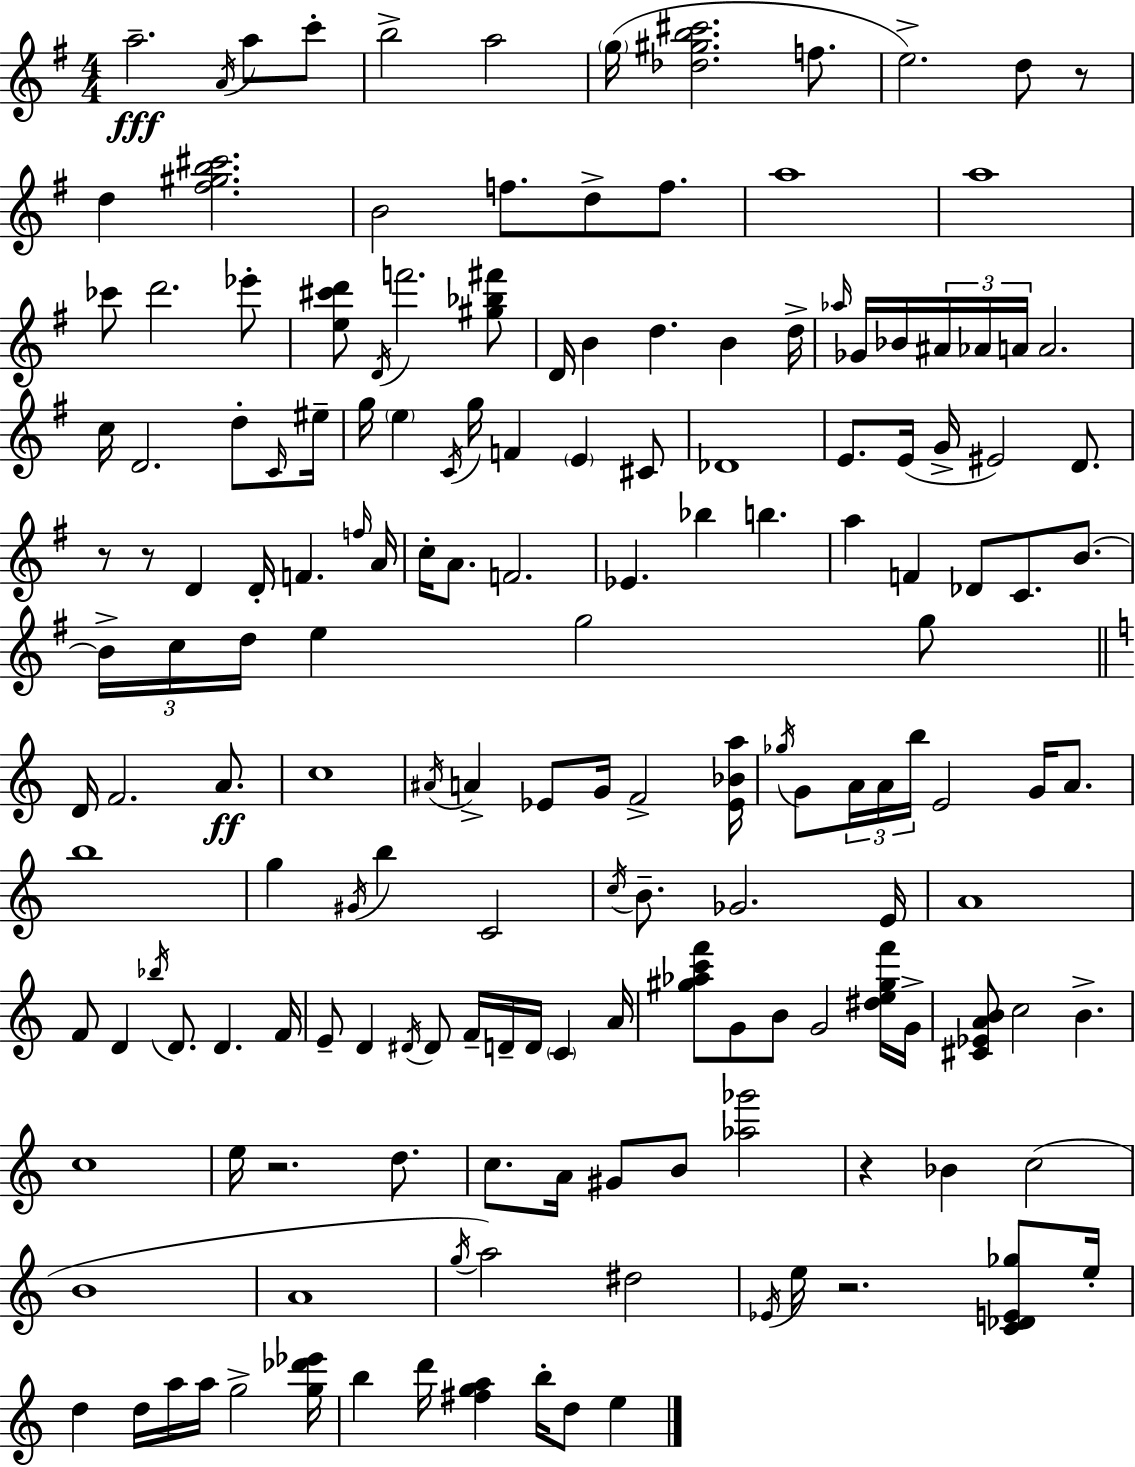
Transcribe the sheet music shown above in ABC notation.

X:1
T:
M:4/4
L:1/8
K:G
!fff!!tenuto!a6 {/A/2} a .c' | !accent!b4 a4 | (g/2 [_d^gb^c']6 =f3/2 | !accent!e6) d z |
d2 [f^gb^c']6 | B4 =f3/2 !accent!d =f3/2 | a8 | a8 |
_c' d'6 ._e' | [e^c'd'] {/D/2} =f'6 [^g_b^f'] | D/2 B2 d3 B2 !accent!d/2 | {_a/2} _G/2 _B/2 (3^A/2 _A/2 =A/2 =A6 |
c/2 D6 .d {C/2} !tenuto!^e/2 | g/2 e2 {/C/2} g/2 =F2 E2 ^C | _D8 | E3/2 (E/2 !accent!G/2 ^E4) D3/2 |
z z D2 .D/2 =F3 {=f/2} A/2 | .c/2 A3/2 =F6 | _E3 _b2 =b3 | a2 =F2 _D C3/2 B3/2- |
(3!accent!B/2 c/2 d/2 e2 g4 g ||
K:Am
D/2 F6 !ff!A3/2 | c8 | {/^A/2} !accent!=A2 _E G/2 !accent!F4 [_E_B=a]/2 | {/_g/2} =G (3A/2 A/2 b/2 E4 =G/2 A3/2 |
b8 | g2 {/^G/2} b2 C4 | {/c/2} !tenuto!B3/2 _G6 E/2 | A8 |
F D2 {/_b/2} D3/2 D3 F/2 | !tenuto!E D2 {/^D/2} ^D !tenuto!F/2 !tenuto!=D/2 =D/2 C2 A/2 | [^g_ac'f'] =G B =G4 [^de^gf']/2 !accent!=G/2 | [^C_EAB] =c4 !accent!B3 |
c8 | e/2 z6 d3/2 | c3/2 A/2 ^G B [_a_g']4 | z2 _B2 (c4 |
B8 | A8 | {/g/2} a4) ^d4 | {/_E/2} =e/2 z6 [C_D=E_g] .=e/2 |
d2 d/2 a/2 a/2 !accent!g4 [g_d'_e']/2 | b2 d'/2 [^fga]2 .b/2 d e2 |]